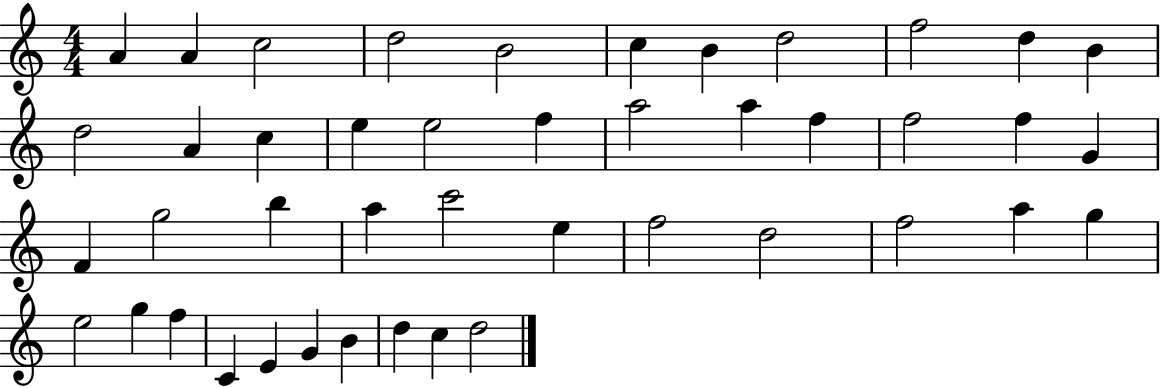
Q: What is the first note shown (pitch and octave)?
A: A4